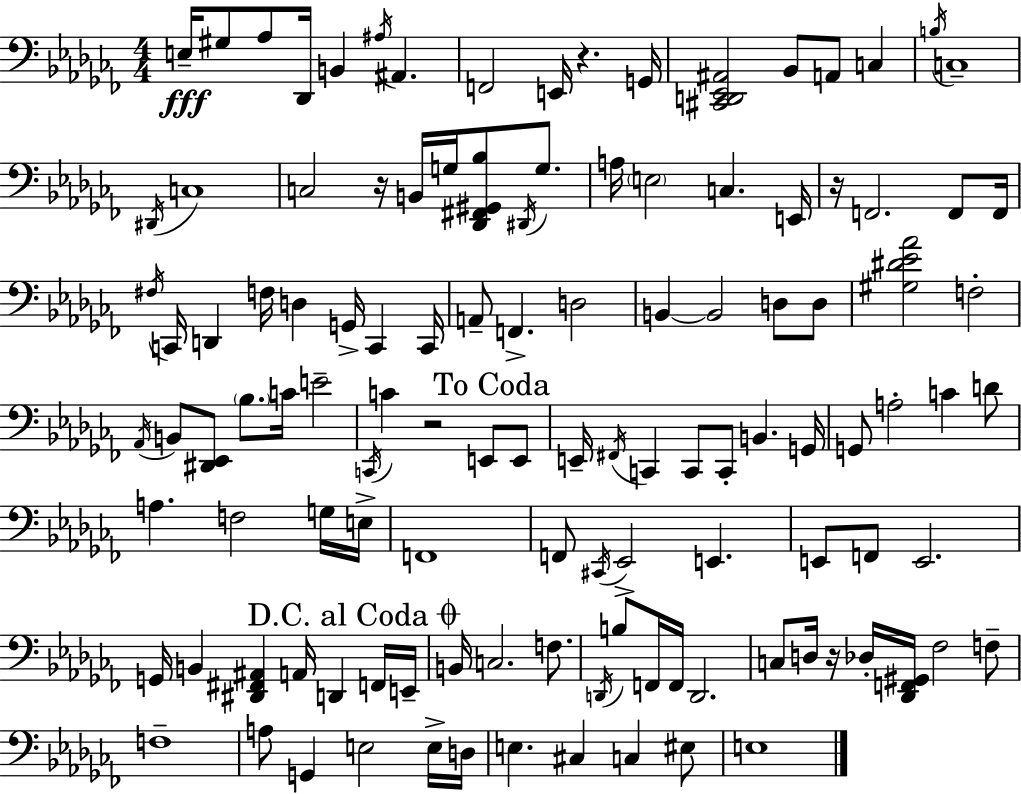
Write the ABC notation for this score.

X:1
T:
M:4/4
L:1/8
K:Abm clef=bass
!fff!!tenuto!=E,/2 ^G, A, D,,/2 =B,,2 {/^A,/2} ^A,,3 | =F,,4 =E,,/2 z3 =G,,/2 | [^C,,=D,,E,,^A,,]4 B,, =A,, =C,2 | {/=B,/2} !tenuto!=C,8 |
{/^D,,/2} =C,8 | =C,4 z/2 =B,,/2 =G,/2 [D,,^F,,^G,,_B,] {/^D,,/2} =G,3/2 | =A,/2 =E,4 =C,3 =E,,/2 | z/2 =F,,6 =F,, =F,,/2 |
{/^F,/2} =C,,/2 =D,,2 =F,/2 =D,2 !accent!=G,,/2 =C,,2 =C,,/2 | !tenuto!=A,, !accent!=F,,3 =D,4 | =B,,2- =B,,4 =D, =D, | [^G,^DEA]4 .=F,4 |
{/A,,/2} =B,, [^D,,E,,] _B,3/2 =C/2 !tenuto!=E4 | {/=C,,/2} =C2 z4 =E,, =E,, "^To Coda"| !tenuto!=E,,/2 {/^F,,/2} =C,,2 =C,, .=C,, =B,,3 =G,,/2 | =G,, .=A,4 =C2 =D |
=A,3 =F,4 =G,/2 !accent!=E,/2 | =F,,8 | =F,, {/^C,,/2} !accent!E,,4 =E,,3 | =E,, =F,, =E,,6 |
=G,,/2 =B,,2 [^D,,^F,,^A,,]2 =A,,/2 =D,,2 =F,,/2 !tenuto!=E,,/2 "^D.C. al Coda"| !coda!=B,,/2 =C,6 =F,3/2 | {/=D,,/2} =B, =F,,/2 =F,,/2 =D,,6 | =C, =D,/2 z/2 ._D,/2 [_D,,=F,,^G,,]/2 _F,4 !tenuto!=F, |
!tenuto!=F,8 | =A, =G,,2 =E,4 !accent!=E,/2 =D,/2 | =E,3 ^C,2 =C,2 ^E, | =E,8 |]